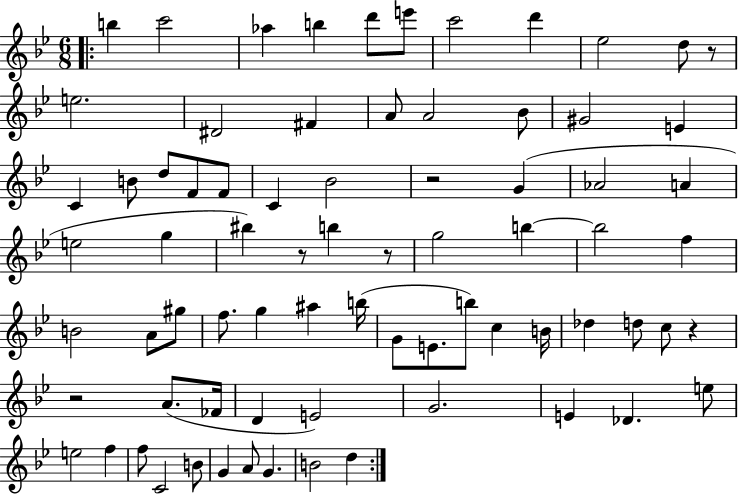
B5/q C6/h Ab5/q B5/q D6/e E6/e C6/h D6/q Eb5/h D5/e R/e E5/h. D#4/h F#4/q A4/e A4/h Bb4/e G#4/h E4/q C4/q B4/e D5/e F4/e F4/e C4/q Bb4/h R/h G4/q Ab4/h A4/q E5/h G5/q B#5/q R/e B5/q R/e G5/h B5/q B5/h F5/q B4/h A4/e G#5/e F5/e. G5/q A#5/q B5/s G4/e E4/e. B5/e C5/q B4/s Db5/q D5/e C5/e R/q R/h A4/e. Fb4/s D4/q E4/h G4/h. E4/q Db4/q. E5/e E5/h F5/q F5/e C4/h B4/e G4/q A4/e G4/q. B4/h D5/q